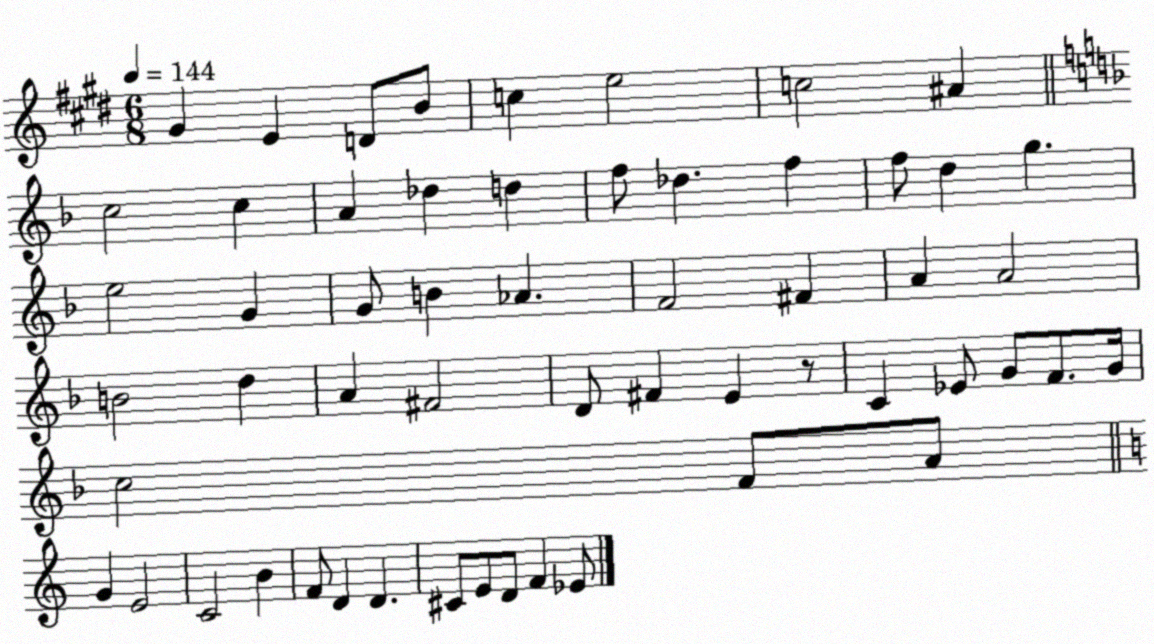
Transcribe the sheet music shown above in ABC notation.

X:1
T:
M:6/8
L:1/8
Q:1/4=144
K:E
G2 E2 =D B | =c2 e4 | =c4 ^A2 ||
K:F
c4 c2 | A2 _d2 =d2 | f _d3 f2 | f d2 g3 |
e4 G2 | G =B2 _A3 | F4 ^F2 | A2 A4 |
=B4 d2 | A2 ^F4 | D ^F2 E2 z | C2 _E G F3/2 G/2 |
c4 F A ||
K:C
G2 E4 | C4 B2 | F D2 D3 | ^C E D F2 _E |]